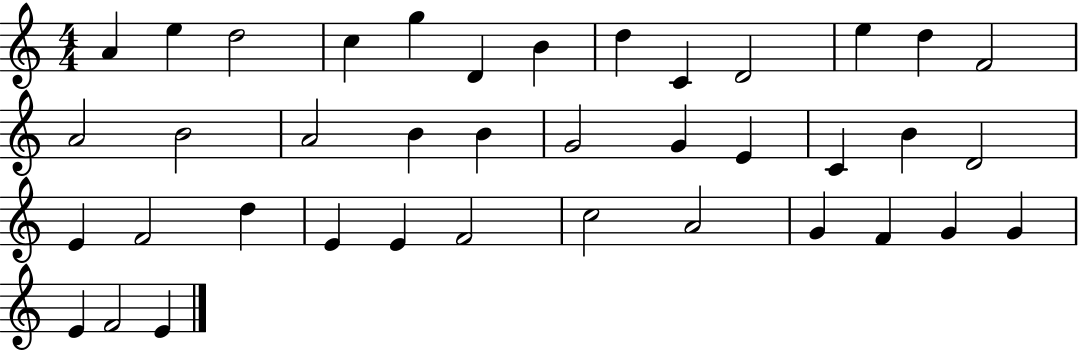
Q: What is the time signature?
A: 4/4